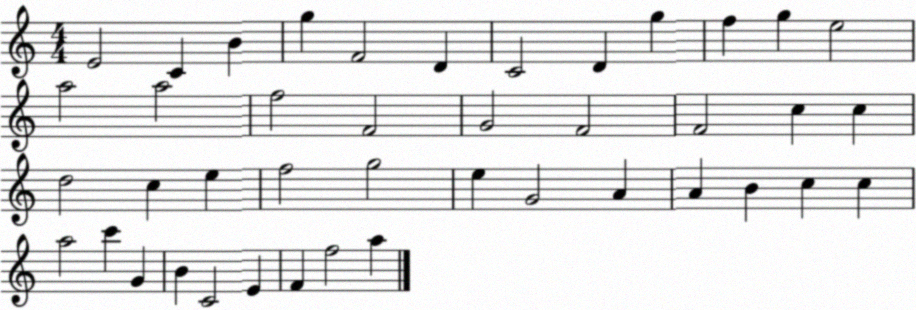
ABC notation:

X:1
T:
M:4/4
L:1/8
K:C
E4 C2 B2 | g2 F4 D2 | C4 D2 g2 | f2 g2 e4 |
a4 a4 | f4 F4 | G4 F4 | F4 c2 c2 |
d4 c2 e2 | f4 g4 | e2 G4 A2 | A2 B2 c2 c2 |
a4 c'2 G2 | B2 C4 E2 | F2 f4 a2 |]